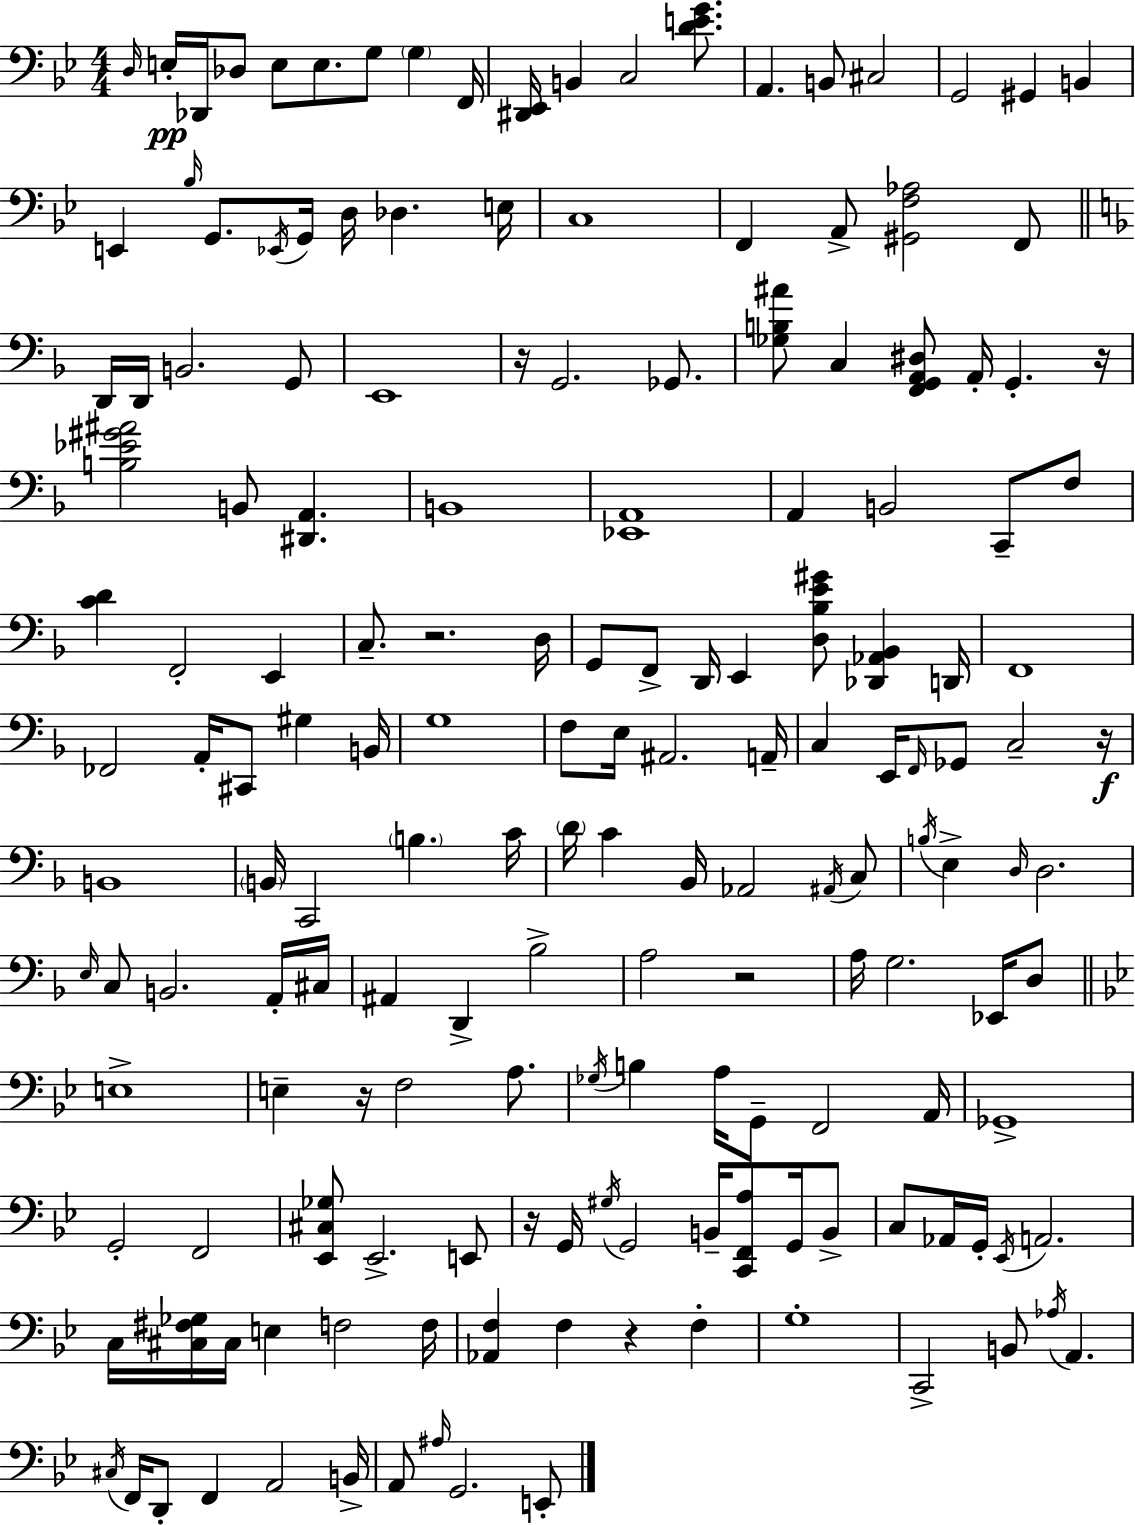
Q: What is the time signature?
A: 4/4